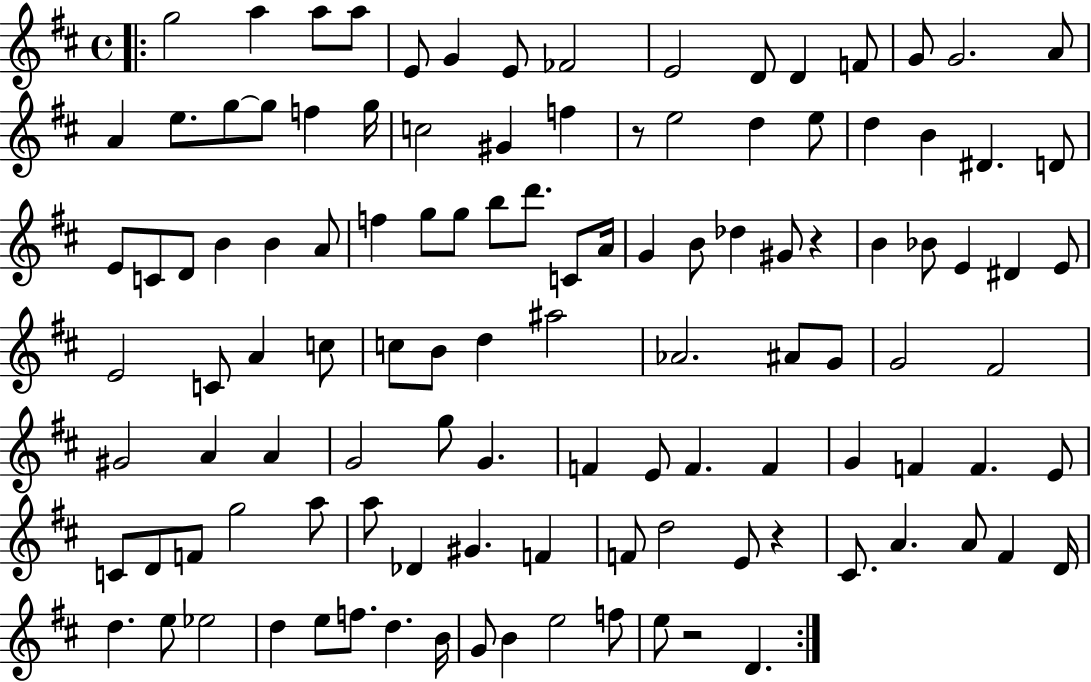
{
  \clef treble
  \time 4/4
  \defaultTimeSignature
  \key d \major
  \repeat volta 2 { \bar ".|:" g''2 a''4 a''8 a''8 | e'8 g'4 e'8 fes'2 | e'2 d'8 d'4 f'8 | g'8 g'2. a'8 | \break a'4 e''8. g''8~ g''8 f''4 g''16 | c''2 gis'4 f''4 | r8 e''2 d''4 e''8 | d''4 b'4 dis'4. d'8 | \break e'8 c'8 d'8 b'4 b'4 a'8 | f''4 g''8 g''8 b''8 d'''8. c'8 a'16 | g'4 b'8 des''4 gis'8 r4 | b'4 bes'8 e'4 dis'4 e'8 | \break e'2 c'8 a'4 c''8 | c''8 b'8 d''4 ais''2 | aes'2. ais'8 g'8 | g'2 fis'2 | \break gis'2 a'4 a'4 | g'2 g''8 g'4. | f'4 e'8 f'4. f'4 | g'4 f'4 f'4. e'8 | \break c'8 d'8 f'8 g''2 a''8 | a''8 des'4 gis'4. f'4 | f'8 d''2 e'8 r4 | cis'8. a'4. a'8 fis'4 d'16 | \break d''4. e''8 ees''2 | d''4 e''8 f''8. d''4. b'16 | g'8 b'4 e''2 f''8 | e''8 r2 d'4. | \break }
}